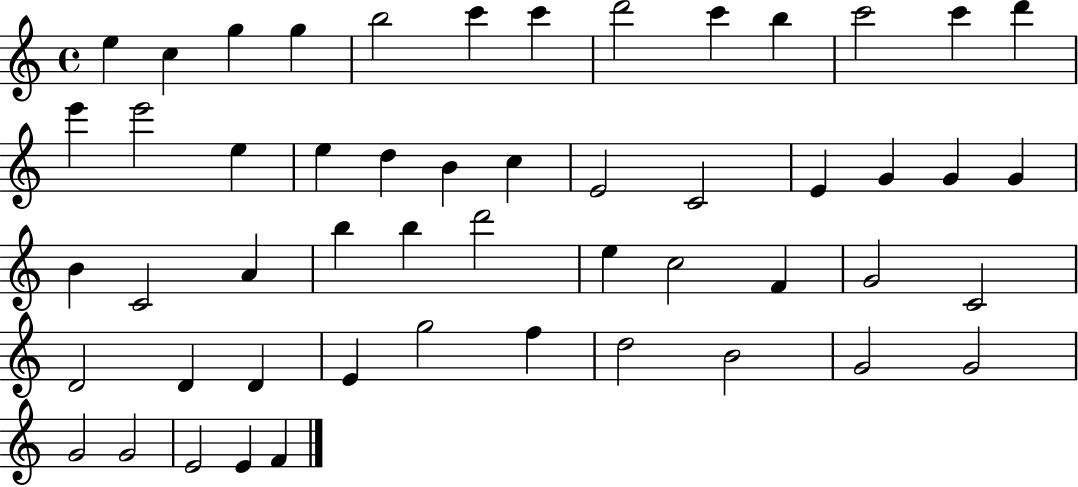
E5/q C5/q G5/q G5/q B5/h C6/q C6/q D6/h C6/q B5/q C6/h C6/q D6/q E6/q E6/h E5/q E5/q D5/q B4/q C5/q E4/h C4/h E4/q G4/q G4/q G4/q B4/q C4/h A4/q B5/q B5/q D6/h E5/q C5/h F4/q G4/h C4/h D4/h D4/q D4/q E4/q G5/h F5/q D5/h B4/h G4/h G4/h G4/h G4/h E4/h E4/q F4/q